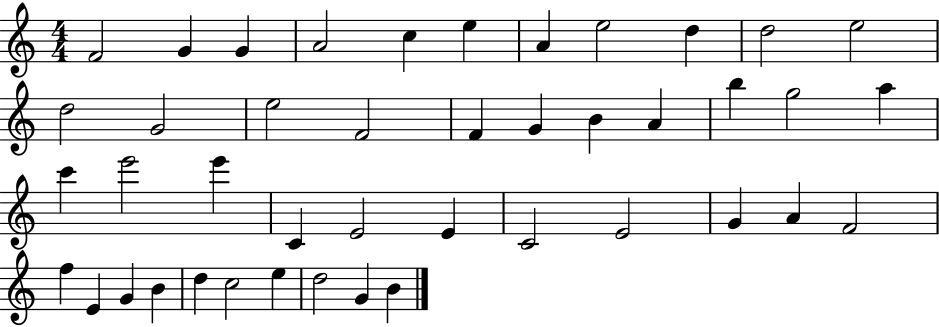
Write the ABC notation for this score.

X:1
T:
M:4/4
L:1/8
K:C
F4 G2 G2 | A4 c2 e2 | A2 e4 d2 | d4 e4 |
d4 G4 | e4 F4 | F2 G2 B2 A2 | b2 g4 a2 |
c'2 e'4 e'2 | C2 E4 E2 | C4 E4 | G2 A2 F4 |
f2 E2 G2 B2 | d2 c4 e2 | d4 G2 B2 |]